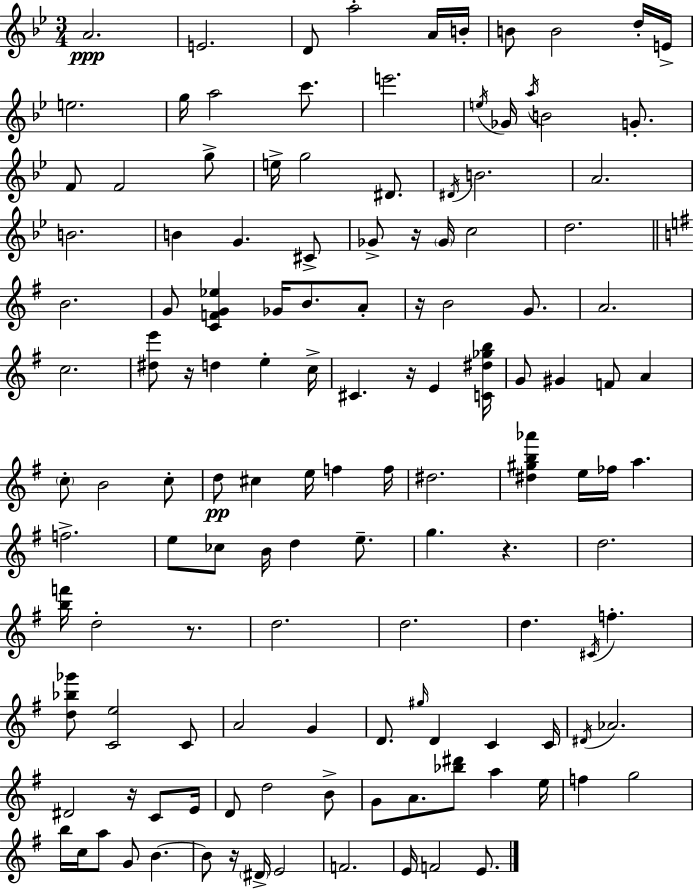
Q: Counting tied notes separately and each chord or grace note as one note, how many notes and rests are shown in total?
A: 131